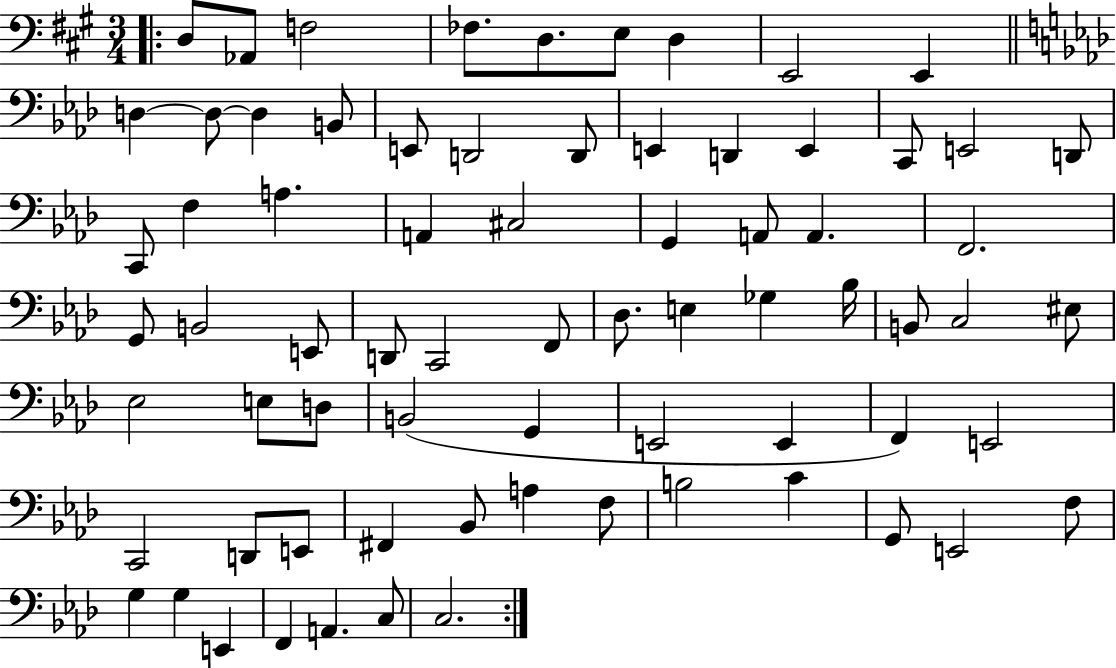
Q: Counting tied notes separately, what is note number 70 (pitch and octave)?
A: A2